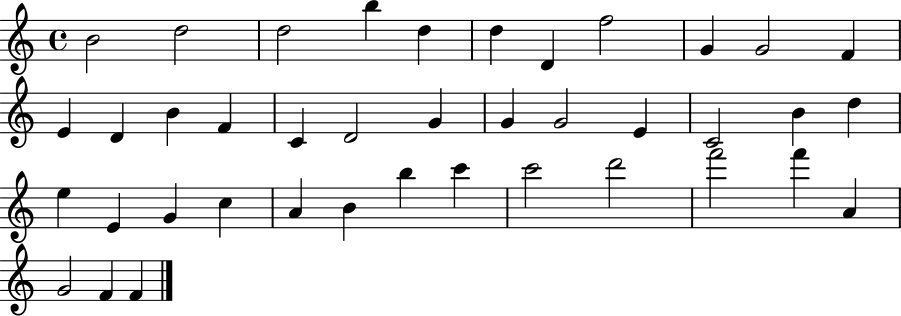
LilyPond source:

{
  \clef treble
  \time 4/4
  \defaultTimeSignature
  \key c \major
  b'2 d''2 | d''2 b''4 d''4 | d''4 d'4 f''2 | g'4 g'2 f'4 | \break e'4 d'4 b'4 f'4 | c'4 d'2 g'4 | g'4 g'2 e'4 | c'2 b'4 d''4 | \break e''4 e'4 g'4 c''4 | a'4 b'4 b''4 c'''4 | c'''2 d'''2 | f'''2 f'''4 a'4 | \break g'2 f'4 f'4 | \bar "|."
}